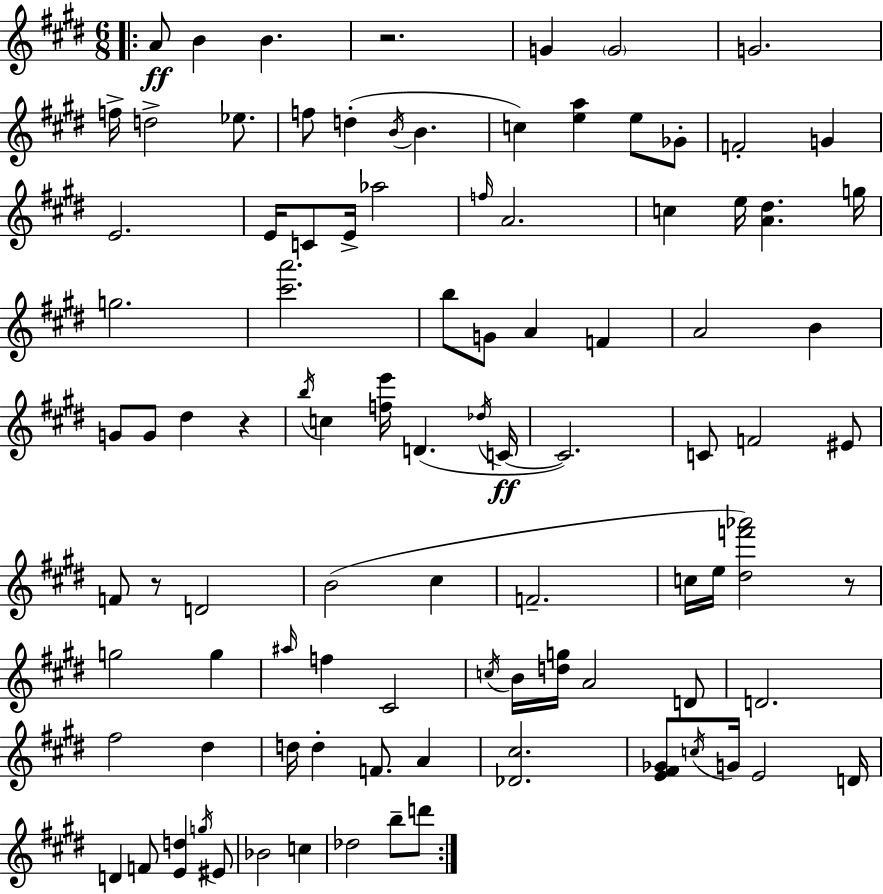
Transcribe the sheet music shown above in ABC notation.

X:1
T:
M:6/8
L:1/8
K:E
|: !ff!A B2 B3 | z6 | =G2 =G4 | =G6 |
!accent!=f/2 !accent!=d4 _e3/2 | =f (.=d2 {/B/2} B3 | =c2) [ea]2 e ._G | .=F4 =G2 |
E6 | E/2 =C !accent!E/2 _a4 | {=f/2} A6 | =c2 e/2 [Ad]3 =g/2 |
=g6 | [c'a']6 | b =G A2 =F2 | A4 B2 |
=G =G d2 z2 | {/b/2} =c2 [=fe']/2 (=D3 {/_d/2} !ff!=C/2- | =C6) | =C =F4 ^E |
=F z =D4 | (B4 c2 | !tenuto!=F6 | =c/2 e/2 [d=f'_a']4) z |
=g4 =g2 | {^a/2} =f2 C4 | {/=c/2} B/2 [=d=g]/2 A4 =D | =D6 |
f4 d2 | =d/2 .=d2 =F3/2 A2 | [_Dc]6 | [EF_G] {/=c/2} =G/2 E4 =D/2 |
=D2 =F [E=d]2 {/=g/2} ^E | _B4 =c2 | _d4 !tenuto!b =d' :|